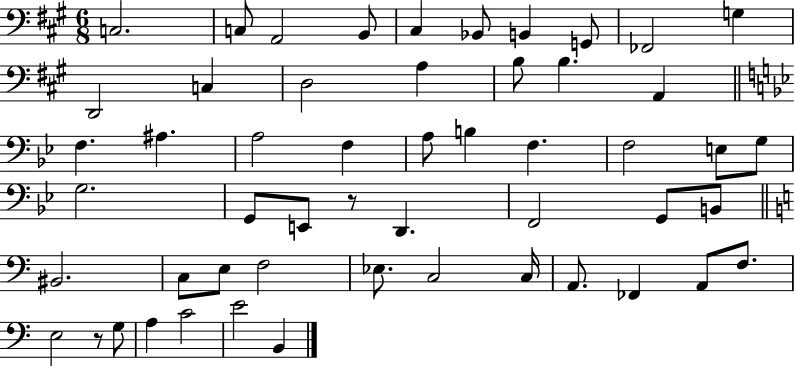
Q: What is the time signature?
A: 6/8